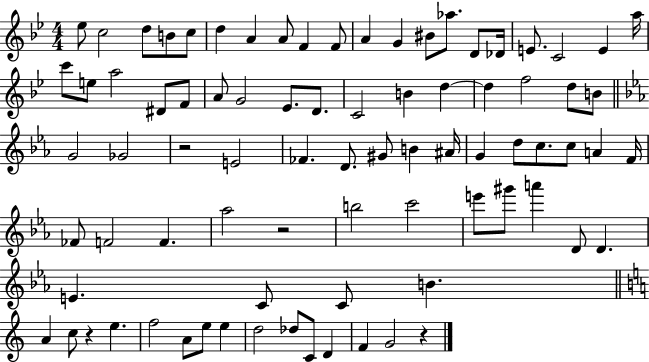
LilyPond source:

{
  \clef treble
  \numericTimeSignature
  \time 4/4
  \key bes \major
  ees''8 c''2 d''8 b'8 c''8 | d''4 a'4 a'8 f'4 f'8 | a'4 g'4 bis'8 aes''8. d'8 des'16 | e'8. c'2 e'4 a''16 | \break c'''8 e''8 a''2 dis'8 f'8 | a'8 g'2 ees'8. d'8. | c'2 b'4 d''4~ | d''4 f''2 d''8 b'8 | \break \bar "||" \break \key ees \major g'2 ges'2 | r2 e'2 | fes'4. d'8. gis'8 b'4 ais'16 | g'4 d''8 c''8. c''8 a'4 f'16 | \break fes'8 f'2 f'4. | aes''2 r2 | b''2 c'''2 | e'''8 gis'''8 a'''4 d'8 d'4. | \break e'4. c'8 c'8 b'4. | \bar "||" \break \key c \major a'4 c''8 r4 e''4. | f''2 a'8 e''8 e''4 | d''2 des''8 c'8 d'4 | f'4 g'2 r4 | \break \bar "|."
}